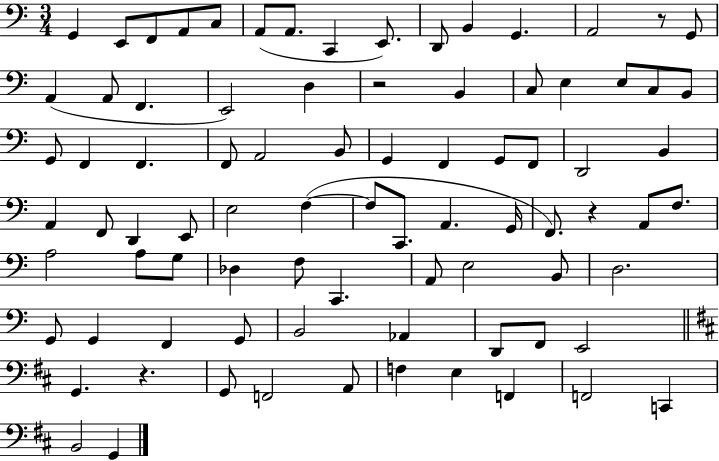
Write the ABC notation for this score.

X:1
T:
M:3/4
L:1/8
K:C clef=bass
G,,2 E,, F,, A,, C, | (A,, A,,3/2 C,,2 E,,3/2) | D,, B,,2 G,,3 | A,,4 z G,, |
(A,,2 A,, F,,3 | E,,4) D,2 | z4 B,,2 | C, E,2 E, C, B,, |
G,, F,,2 F,,3 | F,, A,,4 B,, | G,,2 F,,2 G,, F,, | D,,4 B,,2 |
A,,2 F,, D,,2 E,, | E,4 (F,2- | F, C,,3/2 A,,3 G,,/2 | F,,3/2) z2 A,, F,3/2 |
A,4 A, G, | _D,2 F, C,,3 | A,, E,4 B,, | D,6 |
G,, G,,2 F,,2 G,, | B,,4 _A,,2 | D,, F,, E,,4 ||
K:Bm clef=bass
G,,3 z3 | G,, =F,,4 A,, | =F,2 E,2 =F,,2 | =F,,4 =C,,2 |
B,,4 G,,2 |]